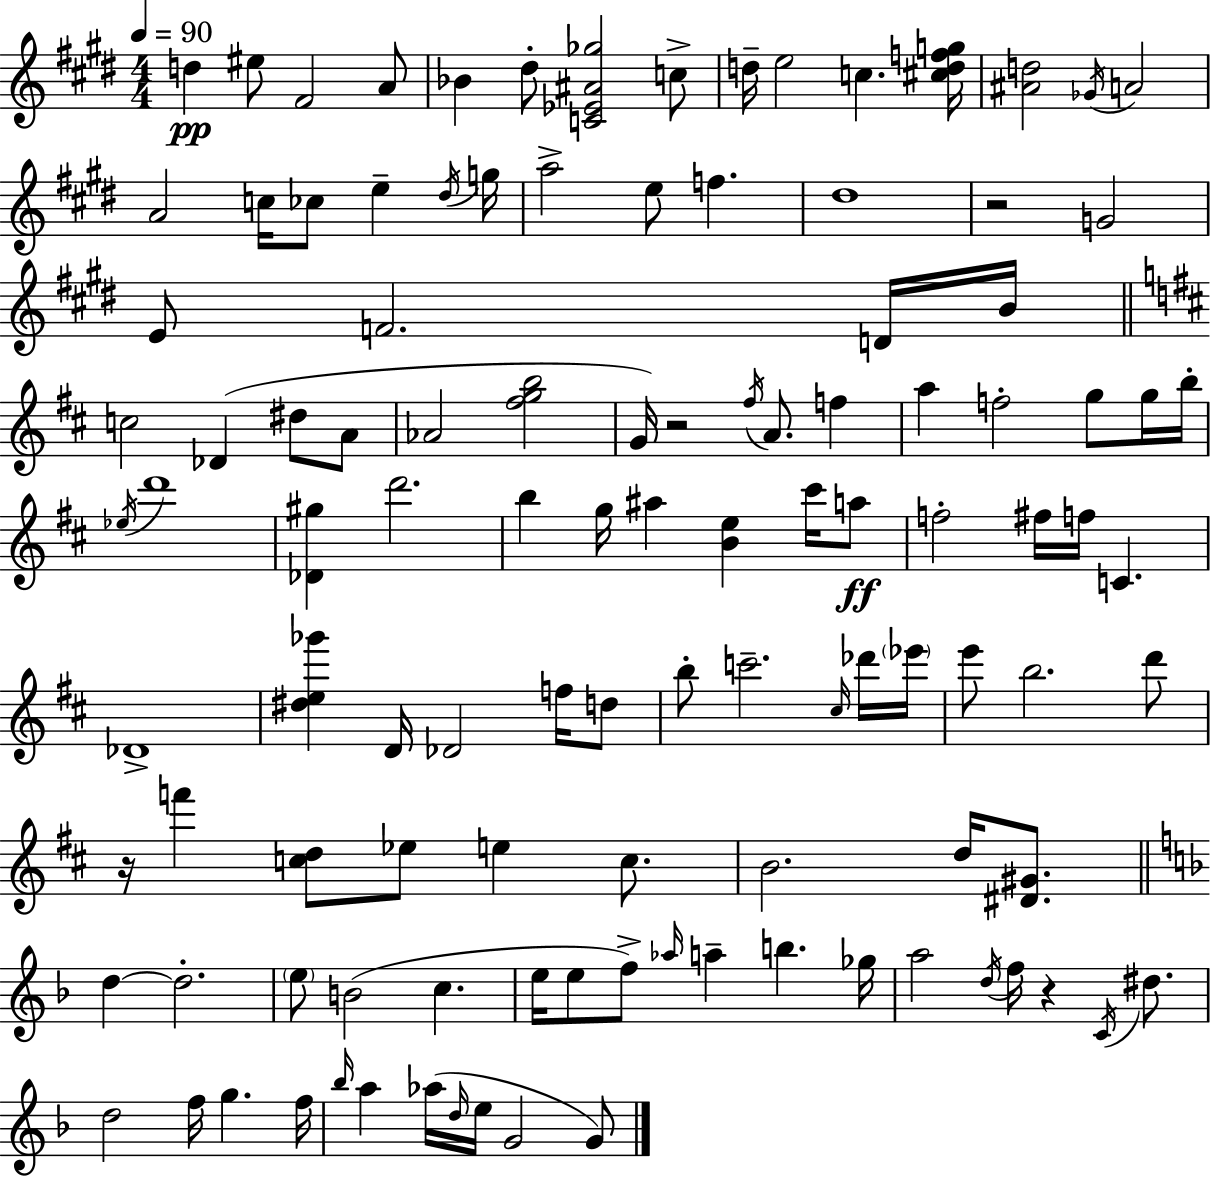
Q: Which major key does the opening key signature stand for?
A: E major